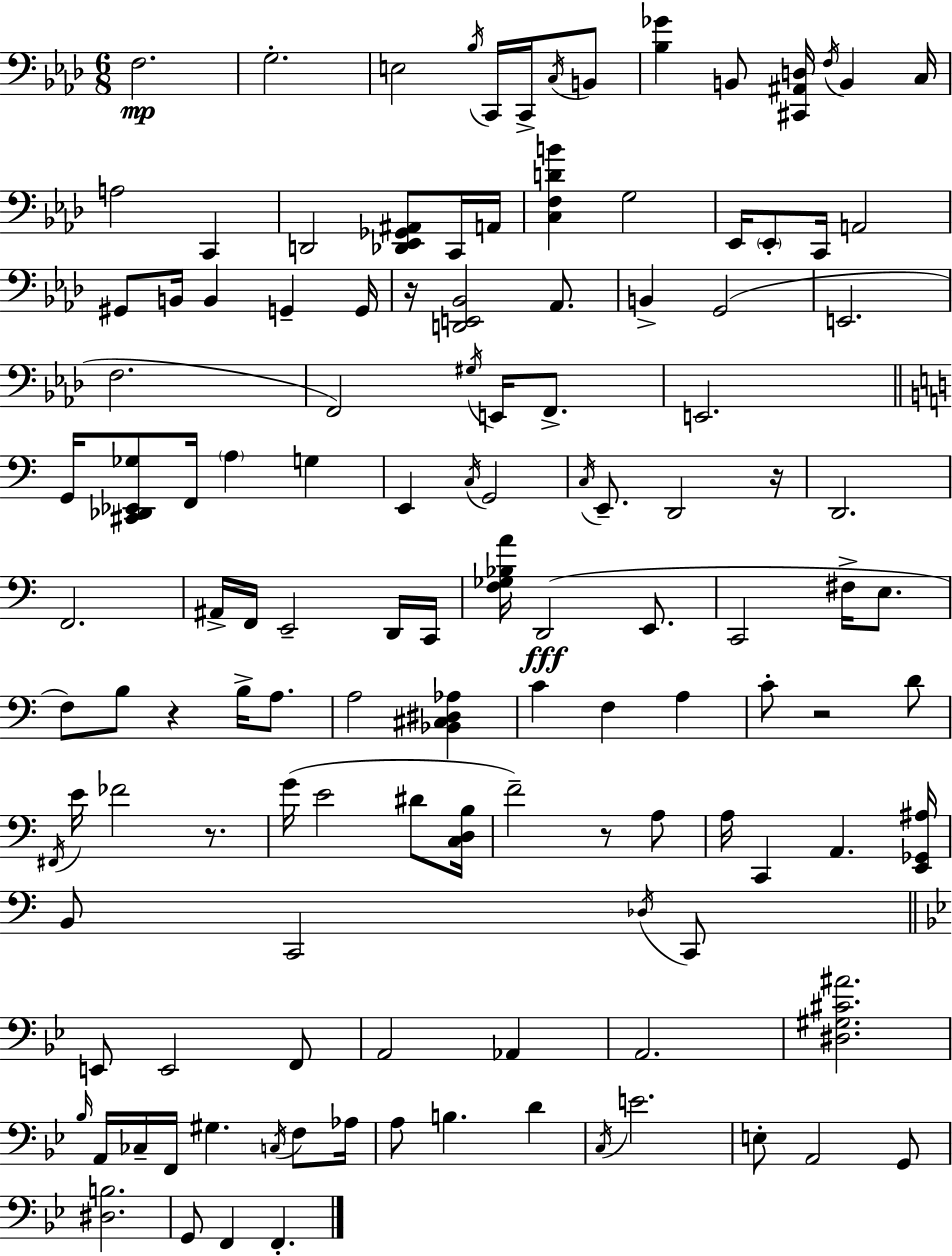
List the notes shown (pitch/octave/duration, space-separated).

F3/h. G3/h. E3/h {Bb3/s} C2/s C2/s {C3/s} B2/e [Bb3,Gb4]/q B2/e [C#2,A#2,D3]/s {F3/s} B2/q C3/s A3/h C2/q D2/h [Db2,Eb2,Gb2,A#2]/e C2/s A2/s [C3,F3,D4,B4]/q G3/h Eb2/s Eb2/e C2/s A2/h G#2/e B2/s B2/q G2/q G2/s R/s [D2,E2,Bb2]/h Ab2/e. B2/q G2/h E2/h. F3/h. F2/h {G#3/s} E2/s F2/e. E2/h. G2/s [C#2,Db2,Eb2,Gb3]/e F2/s A3/q G3/q E2/q {C3/s} G2/h {C3/s} E2/e. D2/h R/s D2/h. F2/h. A#2/s F2/s E2/h D2/s C2/s [F3,Gb3,Bb3,A4]/s D2/h E2/e. C2/h F#3/s E3/e. F3/e B3/e R/q B3/s A3/e. A3/h [Bb2,C#3,D#3,Ab3]/q C4/q F3/q A3/q C4/e R/h D4/e {F#2/s} E4/s Fb4/h R/e. G4/s E4/h D#4/e [C3,D3,B3]/s F4/h R/e A3/e A3/s C2/q A2/q. [E2,Gb2,A#3]/s B2/e C2/h {Db3/s} C2/e E2/e E2/h F2/e A2/h Ab2/q A2/h. [D#3,G#3,C#4,A#4]/h. {Bb3/s} A2/s Cb3/s F2/s G#3/q. {C3/s} F3/e Ab3/s A3/e B3/q. D4/q {C3/s} E4/h. E3/e A2/h G2/e [D#3,B3]/h. G2/e F2/q F2/q.